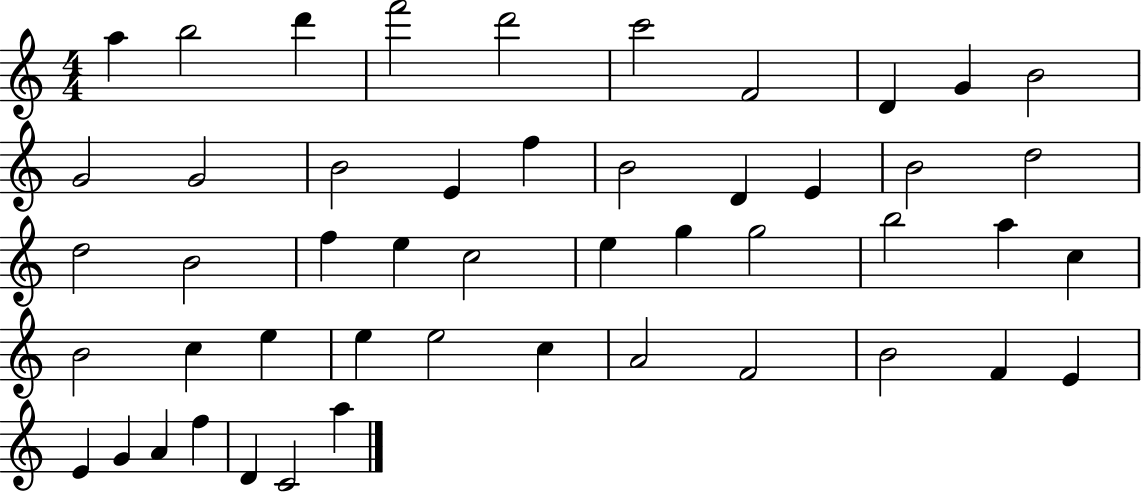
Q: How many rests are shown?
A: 0